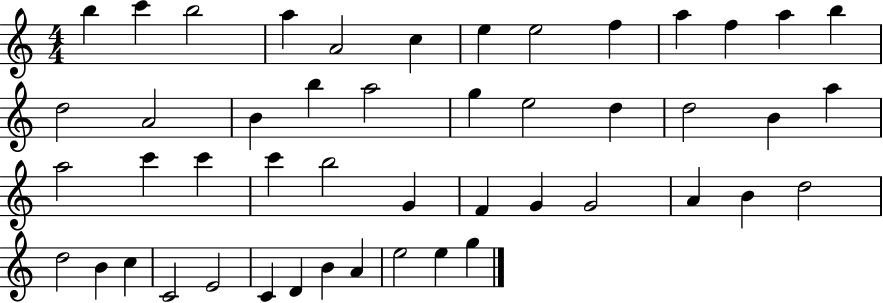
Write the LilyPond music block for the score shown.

{
  \clef treble
  \numericTimeSignature
  \time 4/4
  \key c \major
  b''4 c'''4 b''2 | a''4 a'2 c''4 | e''4 e''2 f''4 | a''4 f''4 a''4 b''4 | \break d''2 a'2 | b'4 b''4 a''2 | g''4 e''2 d''4 | d''2 b'4 a''4 | \break a''2 c'''4 c'''4 | c'''4 b''2 g'4 | f'4 g'4 g'2 | a'4 b'4 d''2 | \break d''2 b'4 c''4 | c'2 e'2 | c'4 d'4 b'4 a'4 | e''2 e''4 g''4 | \break \bar "|."
}